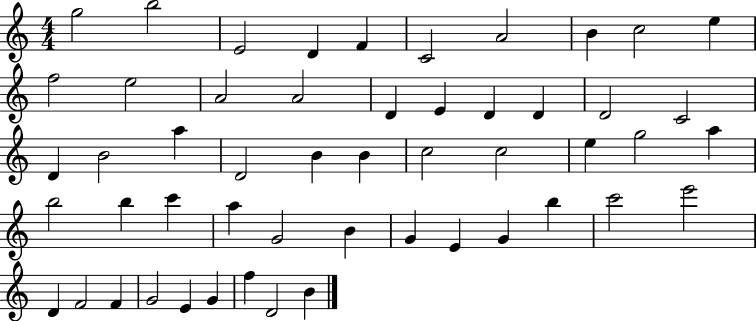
{
  \clef treble
  \numericTimeSignature
  \time 4/4
  \key c \major
  g''2 b''2 | e'2 d'4 f'4 | c'2 a'2 | b'4 c''2 e''4 | \break f''2 e''2 | a'2 a'2 | d'4 e'4 d'4 d'4 | d'2 c'2 | \break d'4 b'2 a''4 | d'2 b'4 b'4 | c''2 c''2 | e''4 g''2 a''4 | \break b''2 b''4 c'''4 | a''4 g'2 b'4 | g'4 e'4 g'4 b''4 | c'''2 e'''2 | \break d'4 f'2 f'4 | g'2 e'4 g'4 | f''4 d'2 b'4 | \bar "|."
}